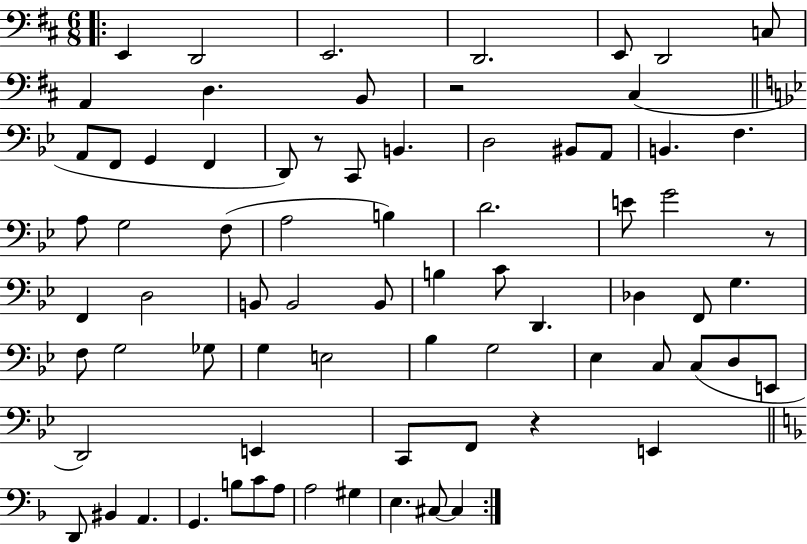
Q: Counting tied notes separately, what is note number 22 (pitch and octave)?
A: B2